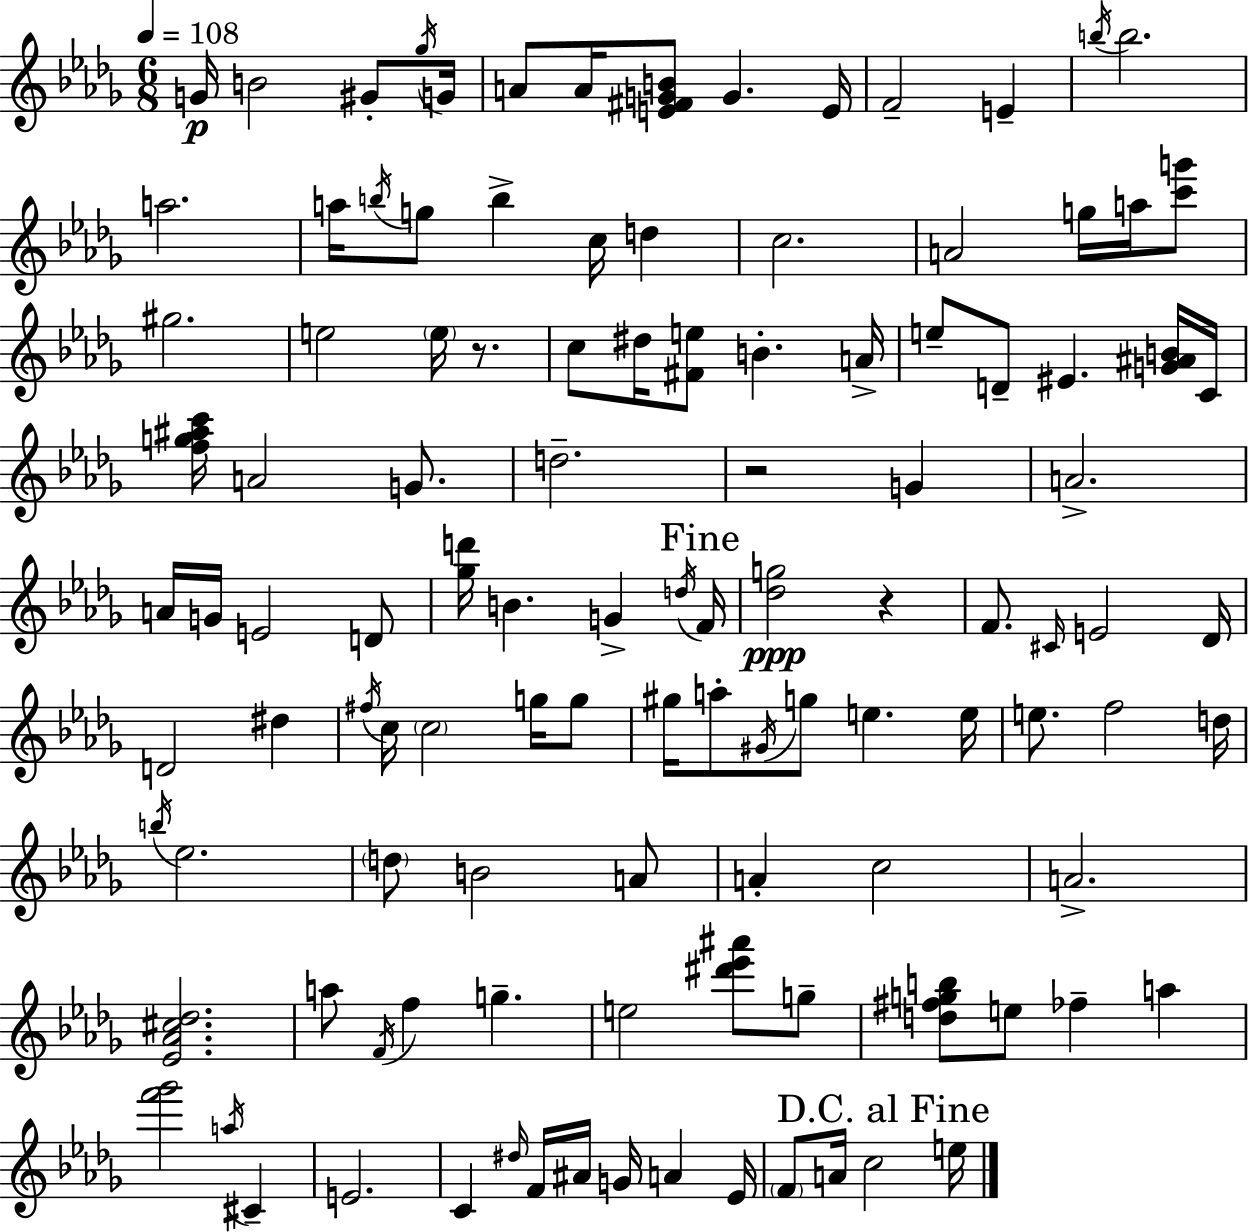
G4/s B4/h G#4/e {Gb5/s} G4/s A4/e A4/s [E4,F#4,G4,B4]/e G4/q. E4/s F4/h E4/q {B5/s} B5/h. A5/h. A5/s {B5/s} G5/e B5/q C5/s D5/q C5/h. A4/h G5/s A5/s [C6,G6]/e G#5/h. E5/h E5/s R/e. C5/e D#5/s [F#4,E5]/e B4/q. A4/s E5/e D4/e E#4/q. [G4,A#4,B4]/s C4/s [F5,G5,A#5,C6]/s A4/h G4/e. D5/h. R/h G4/q A4/h. A4/s G4/s E4/h D4/e [Gb5,D6]/s B4/q. G4/q {D5/s} F4/s [Db5,G5]/h R/q F4/e. {C#4/s} E4/h Db4/s D4/h D#5/q {F#5/s} C5/s C5/h G5/s G5/e G#5/s A5/e {G#4/s} G5/e E5/q. E5/s E5/e. F5/h D5/s {B5/s} Eb5/h. D5/e B4/h A4/e A4/q C5/h A4/h. [Eb4,Ab4,C#5,Db5]/h. A5/e {F4/s} F5/q G5/q. E5/h [D#6,Eb6,A#6]/e G5/e [D5,F#5,G5,B5]/e E5/e Fb5/q A5/q [F6,Gb6]/h {A5/s} C#4/q E4/h. C4/q {D#5/s} F4/s A#4/s G4/s A4/q Eb4/s F4/e A4/s C5/h E5/s